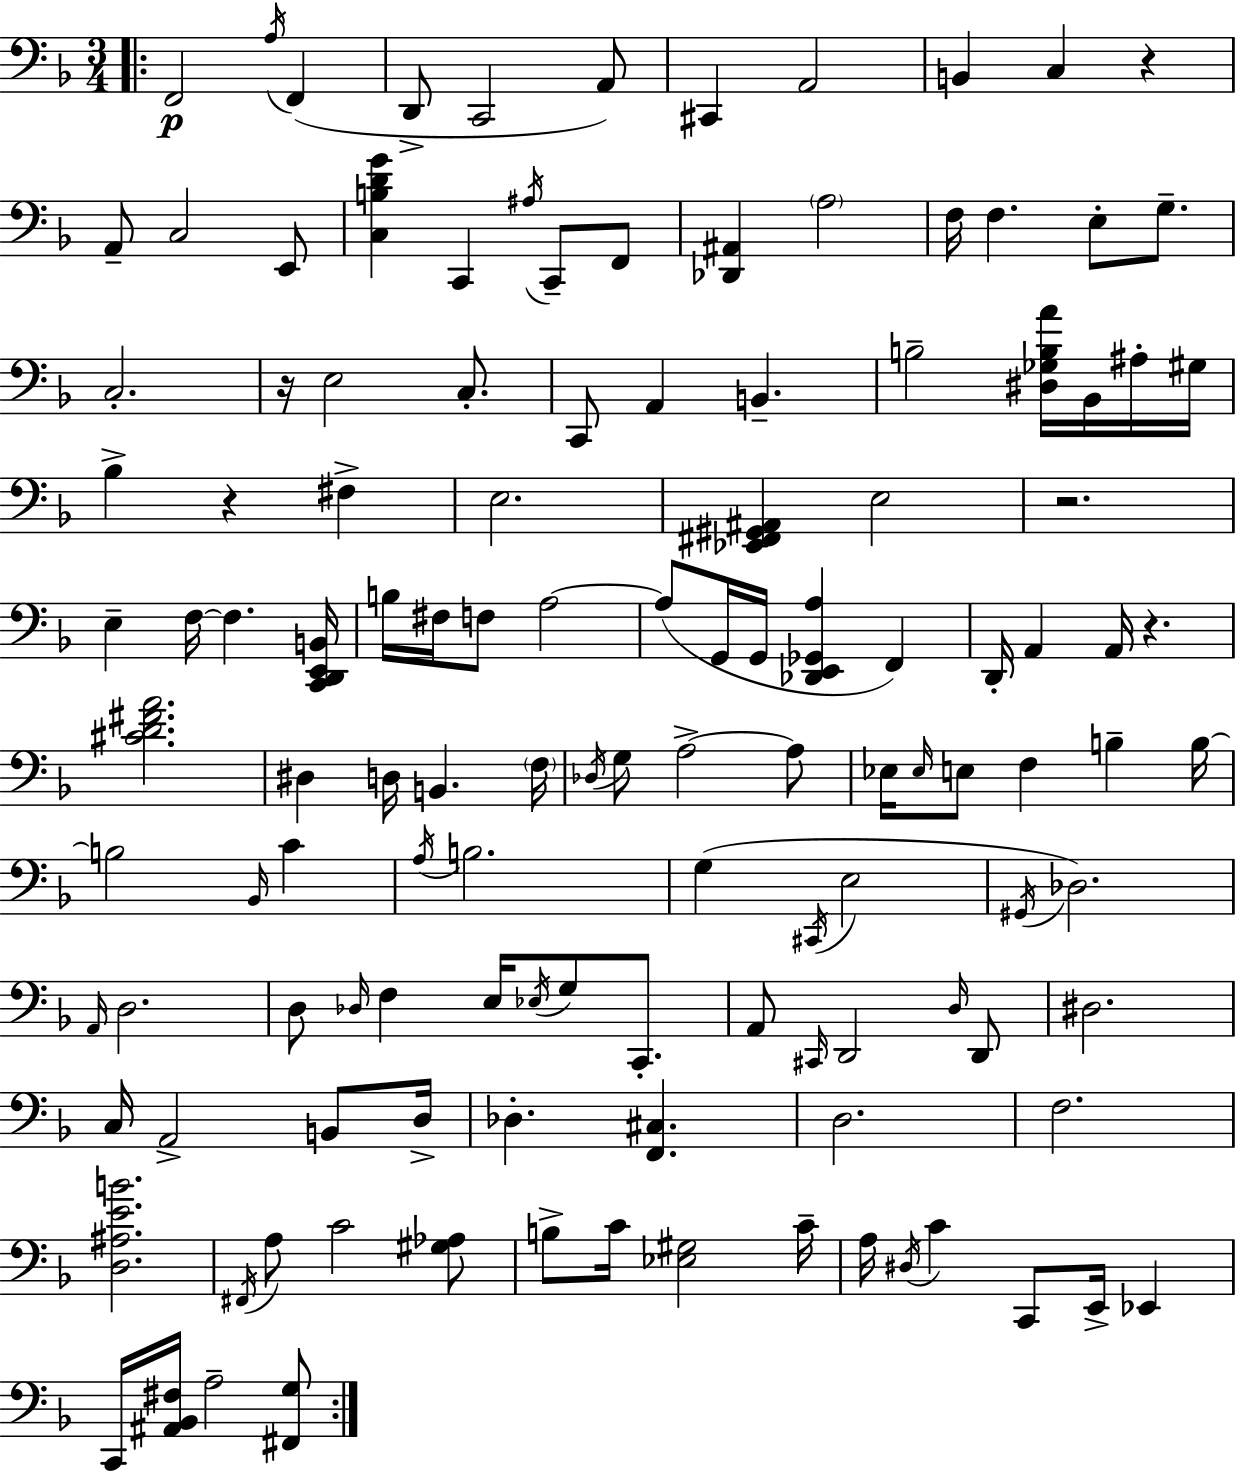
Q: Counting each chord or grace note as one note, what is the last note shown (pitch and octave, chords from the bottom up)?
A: [F#2,G3]